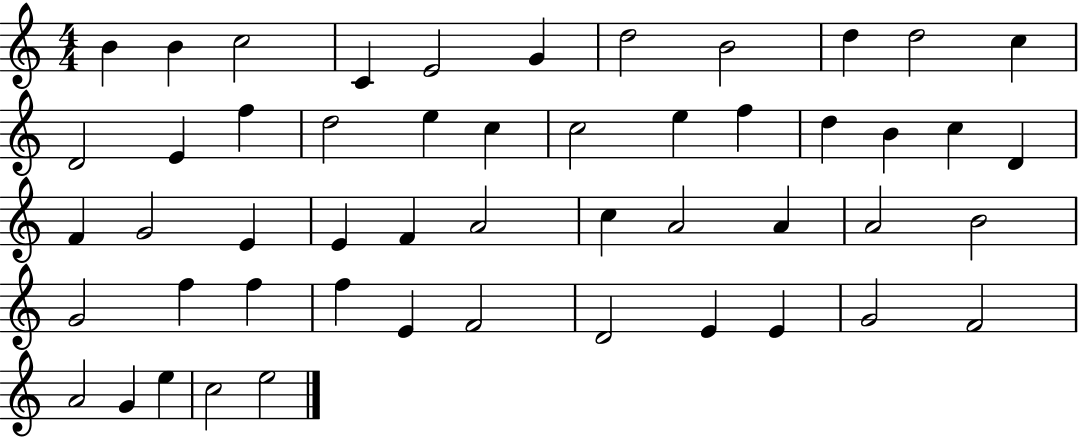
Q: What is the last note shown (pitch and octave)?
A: E5